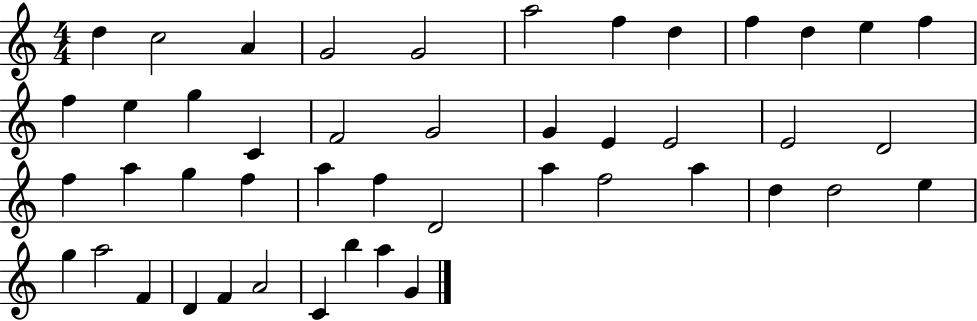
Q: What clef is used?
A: treble